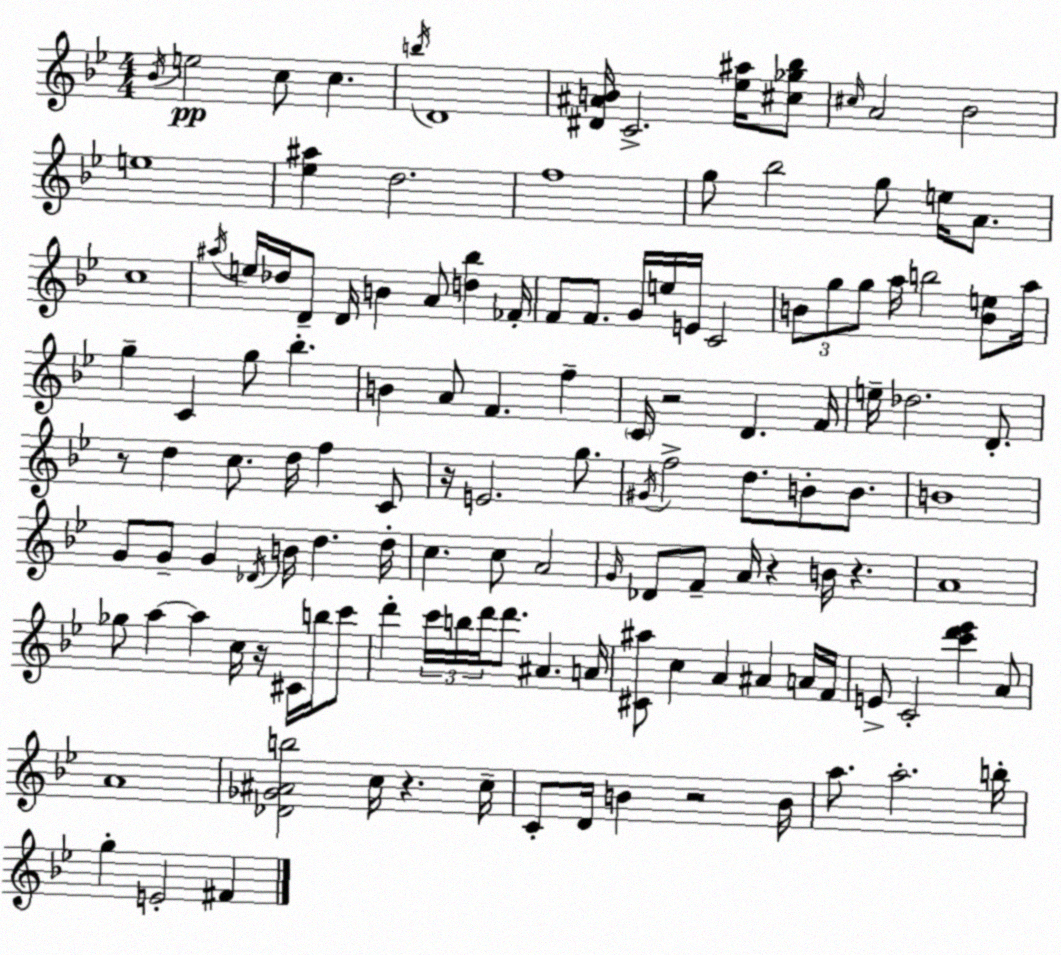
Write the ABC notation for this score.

X:1
T:
M:4/4
L:1/8
K:Gm
{/B/2} !pp!=e4 c c3 | {/=b/2} D8 | [^D^A=B]/2 !accent!C6 [e^a]/2 [^c_g_b] | {^c/2} A4 B4 |
=e8 | [e^a]2 d6 | f8 | g b4 g =e/2 A3/2 |
c8 | {/^a/2} =e/2 _d/2 !tenuto!=D =D/2 =B2 =A [=d_b]2 ._F/2 | F F3/2 G/2 =e/2 =E/2 C4 | (3=B g g a/2 =b4 [=B=e] a/2 |
!tenuto!g2 C2 g .b3 | =B2 A F3 !tenuto!f2 | C/2 z4 D3 F/2 | !tenuto!=e/2 _d6 .=D3/2 |
z d2 c3/2 d/2 f2 C | z/2 =E6 g3/2 | {/^G/2} !accent!f4 d3/2 .=B =B3/2 | =B8 |
G !tenuto!G G2 {/_D/2} =B/2 =d3 .=d/2 | c3 c A4 | {G/2} _D !tenuto!F A/2 z2 =B/2 z3 | A8 |
_g a2- a2 c/2 z/2 ^C/2 =b/2 =c' | .d'2 (3c'/2 =b/2 d'/2 d'3/2 ^A3 =A/2 | [^C^a] =c2 =A2 ^A2 =A/2 F/2 | !accent!=E .C4 [c'd'_e']2 A |
A8 | [_D_G^A=b]4 c/2 z3 !tenuto!c/2 | .C D/2 =B2 z4 =B/2 | a3/2 .a6 .=b/2 |
.g2 .=E4 ^F2 |]